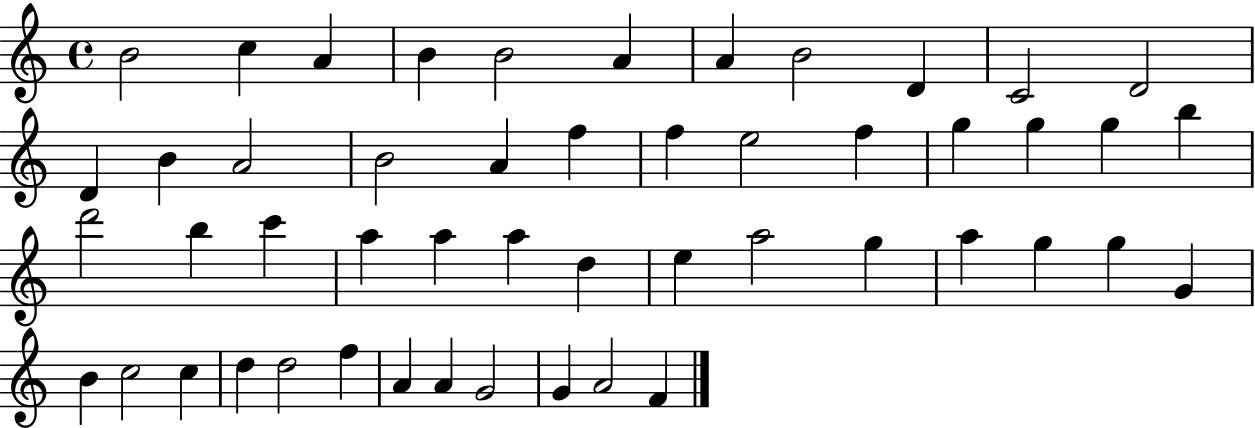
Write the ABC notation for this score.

X:1
T:
M:C
L:1/8
K:C
B4 c2 A2 | B2 B4 A2 | A2 B4 D2 | C4 D4 |
D2 B2 A4 | B4 A2 f2 | f2 e4 f2 | g2 g2 g2 b2 |
d'4 b2 c'2 | a2 a2 a2 d2 | e2 a4 g2 | a2 g2 g2 G2 |
B2 c4 c2 | d2 d4 f2 | A2 A2 G4 | G2 A4 F2 |]